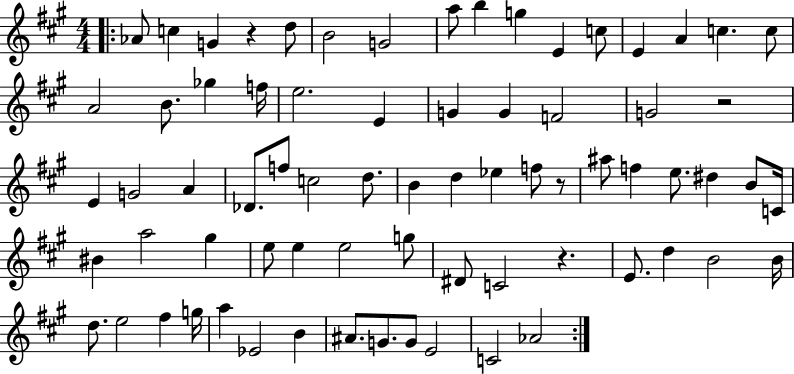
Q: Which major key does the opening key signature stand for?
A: A major